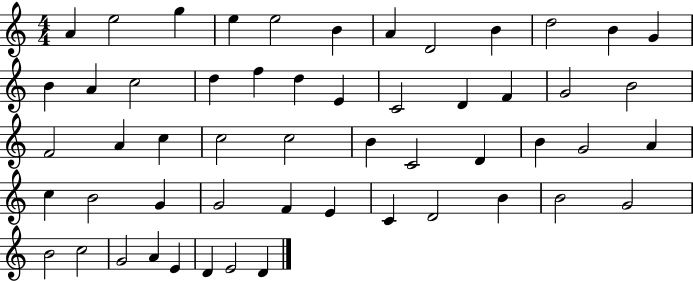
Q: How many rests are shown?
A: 0